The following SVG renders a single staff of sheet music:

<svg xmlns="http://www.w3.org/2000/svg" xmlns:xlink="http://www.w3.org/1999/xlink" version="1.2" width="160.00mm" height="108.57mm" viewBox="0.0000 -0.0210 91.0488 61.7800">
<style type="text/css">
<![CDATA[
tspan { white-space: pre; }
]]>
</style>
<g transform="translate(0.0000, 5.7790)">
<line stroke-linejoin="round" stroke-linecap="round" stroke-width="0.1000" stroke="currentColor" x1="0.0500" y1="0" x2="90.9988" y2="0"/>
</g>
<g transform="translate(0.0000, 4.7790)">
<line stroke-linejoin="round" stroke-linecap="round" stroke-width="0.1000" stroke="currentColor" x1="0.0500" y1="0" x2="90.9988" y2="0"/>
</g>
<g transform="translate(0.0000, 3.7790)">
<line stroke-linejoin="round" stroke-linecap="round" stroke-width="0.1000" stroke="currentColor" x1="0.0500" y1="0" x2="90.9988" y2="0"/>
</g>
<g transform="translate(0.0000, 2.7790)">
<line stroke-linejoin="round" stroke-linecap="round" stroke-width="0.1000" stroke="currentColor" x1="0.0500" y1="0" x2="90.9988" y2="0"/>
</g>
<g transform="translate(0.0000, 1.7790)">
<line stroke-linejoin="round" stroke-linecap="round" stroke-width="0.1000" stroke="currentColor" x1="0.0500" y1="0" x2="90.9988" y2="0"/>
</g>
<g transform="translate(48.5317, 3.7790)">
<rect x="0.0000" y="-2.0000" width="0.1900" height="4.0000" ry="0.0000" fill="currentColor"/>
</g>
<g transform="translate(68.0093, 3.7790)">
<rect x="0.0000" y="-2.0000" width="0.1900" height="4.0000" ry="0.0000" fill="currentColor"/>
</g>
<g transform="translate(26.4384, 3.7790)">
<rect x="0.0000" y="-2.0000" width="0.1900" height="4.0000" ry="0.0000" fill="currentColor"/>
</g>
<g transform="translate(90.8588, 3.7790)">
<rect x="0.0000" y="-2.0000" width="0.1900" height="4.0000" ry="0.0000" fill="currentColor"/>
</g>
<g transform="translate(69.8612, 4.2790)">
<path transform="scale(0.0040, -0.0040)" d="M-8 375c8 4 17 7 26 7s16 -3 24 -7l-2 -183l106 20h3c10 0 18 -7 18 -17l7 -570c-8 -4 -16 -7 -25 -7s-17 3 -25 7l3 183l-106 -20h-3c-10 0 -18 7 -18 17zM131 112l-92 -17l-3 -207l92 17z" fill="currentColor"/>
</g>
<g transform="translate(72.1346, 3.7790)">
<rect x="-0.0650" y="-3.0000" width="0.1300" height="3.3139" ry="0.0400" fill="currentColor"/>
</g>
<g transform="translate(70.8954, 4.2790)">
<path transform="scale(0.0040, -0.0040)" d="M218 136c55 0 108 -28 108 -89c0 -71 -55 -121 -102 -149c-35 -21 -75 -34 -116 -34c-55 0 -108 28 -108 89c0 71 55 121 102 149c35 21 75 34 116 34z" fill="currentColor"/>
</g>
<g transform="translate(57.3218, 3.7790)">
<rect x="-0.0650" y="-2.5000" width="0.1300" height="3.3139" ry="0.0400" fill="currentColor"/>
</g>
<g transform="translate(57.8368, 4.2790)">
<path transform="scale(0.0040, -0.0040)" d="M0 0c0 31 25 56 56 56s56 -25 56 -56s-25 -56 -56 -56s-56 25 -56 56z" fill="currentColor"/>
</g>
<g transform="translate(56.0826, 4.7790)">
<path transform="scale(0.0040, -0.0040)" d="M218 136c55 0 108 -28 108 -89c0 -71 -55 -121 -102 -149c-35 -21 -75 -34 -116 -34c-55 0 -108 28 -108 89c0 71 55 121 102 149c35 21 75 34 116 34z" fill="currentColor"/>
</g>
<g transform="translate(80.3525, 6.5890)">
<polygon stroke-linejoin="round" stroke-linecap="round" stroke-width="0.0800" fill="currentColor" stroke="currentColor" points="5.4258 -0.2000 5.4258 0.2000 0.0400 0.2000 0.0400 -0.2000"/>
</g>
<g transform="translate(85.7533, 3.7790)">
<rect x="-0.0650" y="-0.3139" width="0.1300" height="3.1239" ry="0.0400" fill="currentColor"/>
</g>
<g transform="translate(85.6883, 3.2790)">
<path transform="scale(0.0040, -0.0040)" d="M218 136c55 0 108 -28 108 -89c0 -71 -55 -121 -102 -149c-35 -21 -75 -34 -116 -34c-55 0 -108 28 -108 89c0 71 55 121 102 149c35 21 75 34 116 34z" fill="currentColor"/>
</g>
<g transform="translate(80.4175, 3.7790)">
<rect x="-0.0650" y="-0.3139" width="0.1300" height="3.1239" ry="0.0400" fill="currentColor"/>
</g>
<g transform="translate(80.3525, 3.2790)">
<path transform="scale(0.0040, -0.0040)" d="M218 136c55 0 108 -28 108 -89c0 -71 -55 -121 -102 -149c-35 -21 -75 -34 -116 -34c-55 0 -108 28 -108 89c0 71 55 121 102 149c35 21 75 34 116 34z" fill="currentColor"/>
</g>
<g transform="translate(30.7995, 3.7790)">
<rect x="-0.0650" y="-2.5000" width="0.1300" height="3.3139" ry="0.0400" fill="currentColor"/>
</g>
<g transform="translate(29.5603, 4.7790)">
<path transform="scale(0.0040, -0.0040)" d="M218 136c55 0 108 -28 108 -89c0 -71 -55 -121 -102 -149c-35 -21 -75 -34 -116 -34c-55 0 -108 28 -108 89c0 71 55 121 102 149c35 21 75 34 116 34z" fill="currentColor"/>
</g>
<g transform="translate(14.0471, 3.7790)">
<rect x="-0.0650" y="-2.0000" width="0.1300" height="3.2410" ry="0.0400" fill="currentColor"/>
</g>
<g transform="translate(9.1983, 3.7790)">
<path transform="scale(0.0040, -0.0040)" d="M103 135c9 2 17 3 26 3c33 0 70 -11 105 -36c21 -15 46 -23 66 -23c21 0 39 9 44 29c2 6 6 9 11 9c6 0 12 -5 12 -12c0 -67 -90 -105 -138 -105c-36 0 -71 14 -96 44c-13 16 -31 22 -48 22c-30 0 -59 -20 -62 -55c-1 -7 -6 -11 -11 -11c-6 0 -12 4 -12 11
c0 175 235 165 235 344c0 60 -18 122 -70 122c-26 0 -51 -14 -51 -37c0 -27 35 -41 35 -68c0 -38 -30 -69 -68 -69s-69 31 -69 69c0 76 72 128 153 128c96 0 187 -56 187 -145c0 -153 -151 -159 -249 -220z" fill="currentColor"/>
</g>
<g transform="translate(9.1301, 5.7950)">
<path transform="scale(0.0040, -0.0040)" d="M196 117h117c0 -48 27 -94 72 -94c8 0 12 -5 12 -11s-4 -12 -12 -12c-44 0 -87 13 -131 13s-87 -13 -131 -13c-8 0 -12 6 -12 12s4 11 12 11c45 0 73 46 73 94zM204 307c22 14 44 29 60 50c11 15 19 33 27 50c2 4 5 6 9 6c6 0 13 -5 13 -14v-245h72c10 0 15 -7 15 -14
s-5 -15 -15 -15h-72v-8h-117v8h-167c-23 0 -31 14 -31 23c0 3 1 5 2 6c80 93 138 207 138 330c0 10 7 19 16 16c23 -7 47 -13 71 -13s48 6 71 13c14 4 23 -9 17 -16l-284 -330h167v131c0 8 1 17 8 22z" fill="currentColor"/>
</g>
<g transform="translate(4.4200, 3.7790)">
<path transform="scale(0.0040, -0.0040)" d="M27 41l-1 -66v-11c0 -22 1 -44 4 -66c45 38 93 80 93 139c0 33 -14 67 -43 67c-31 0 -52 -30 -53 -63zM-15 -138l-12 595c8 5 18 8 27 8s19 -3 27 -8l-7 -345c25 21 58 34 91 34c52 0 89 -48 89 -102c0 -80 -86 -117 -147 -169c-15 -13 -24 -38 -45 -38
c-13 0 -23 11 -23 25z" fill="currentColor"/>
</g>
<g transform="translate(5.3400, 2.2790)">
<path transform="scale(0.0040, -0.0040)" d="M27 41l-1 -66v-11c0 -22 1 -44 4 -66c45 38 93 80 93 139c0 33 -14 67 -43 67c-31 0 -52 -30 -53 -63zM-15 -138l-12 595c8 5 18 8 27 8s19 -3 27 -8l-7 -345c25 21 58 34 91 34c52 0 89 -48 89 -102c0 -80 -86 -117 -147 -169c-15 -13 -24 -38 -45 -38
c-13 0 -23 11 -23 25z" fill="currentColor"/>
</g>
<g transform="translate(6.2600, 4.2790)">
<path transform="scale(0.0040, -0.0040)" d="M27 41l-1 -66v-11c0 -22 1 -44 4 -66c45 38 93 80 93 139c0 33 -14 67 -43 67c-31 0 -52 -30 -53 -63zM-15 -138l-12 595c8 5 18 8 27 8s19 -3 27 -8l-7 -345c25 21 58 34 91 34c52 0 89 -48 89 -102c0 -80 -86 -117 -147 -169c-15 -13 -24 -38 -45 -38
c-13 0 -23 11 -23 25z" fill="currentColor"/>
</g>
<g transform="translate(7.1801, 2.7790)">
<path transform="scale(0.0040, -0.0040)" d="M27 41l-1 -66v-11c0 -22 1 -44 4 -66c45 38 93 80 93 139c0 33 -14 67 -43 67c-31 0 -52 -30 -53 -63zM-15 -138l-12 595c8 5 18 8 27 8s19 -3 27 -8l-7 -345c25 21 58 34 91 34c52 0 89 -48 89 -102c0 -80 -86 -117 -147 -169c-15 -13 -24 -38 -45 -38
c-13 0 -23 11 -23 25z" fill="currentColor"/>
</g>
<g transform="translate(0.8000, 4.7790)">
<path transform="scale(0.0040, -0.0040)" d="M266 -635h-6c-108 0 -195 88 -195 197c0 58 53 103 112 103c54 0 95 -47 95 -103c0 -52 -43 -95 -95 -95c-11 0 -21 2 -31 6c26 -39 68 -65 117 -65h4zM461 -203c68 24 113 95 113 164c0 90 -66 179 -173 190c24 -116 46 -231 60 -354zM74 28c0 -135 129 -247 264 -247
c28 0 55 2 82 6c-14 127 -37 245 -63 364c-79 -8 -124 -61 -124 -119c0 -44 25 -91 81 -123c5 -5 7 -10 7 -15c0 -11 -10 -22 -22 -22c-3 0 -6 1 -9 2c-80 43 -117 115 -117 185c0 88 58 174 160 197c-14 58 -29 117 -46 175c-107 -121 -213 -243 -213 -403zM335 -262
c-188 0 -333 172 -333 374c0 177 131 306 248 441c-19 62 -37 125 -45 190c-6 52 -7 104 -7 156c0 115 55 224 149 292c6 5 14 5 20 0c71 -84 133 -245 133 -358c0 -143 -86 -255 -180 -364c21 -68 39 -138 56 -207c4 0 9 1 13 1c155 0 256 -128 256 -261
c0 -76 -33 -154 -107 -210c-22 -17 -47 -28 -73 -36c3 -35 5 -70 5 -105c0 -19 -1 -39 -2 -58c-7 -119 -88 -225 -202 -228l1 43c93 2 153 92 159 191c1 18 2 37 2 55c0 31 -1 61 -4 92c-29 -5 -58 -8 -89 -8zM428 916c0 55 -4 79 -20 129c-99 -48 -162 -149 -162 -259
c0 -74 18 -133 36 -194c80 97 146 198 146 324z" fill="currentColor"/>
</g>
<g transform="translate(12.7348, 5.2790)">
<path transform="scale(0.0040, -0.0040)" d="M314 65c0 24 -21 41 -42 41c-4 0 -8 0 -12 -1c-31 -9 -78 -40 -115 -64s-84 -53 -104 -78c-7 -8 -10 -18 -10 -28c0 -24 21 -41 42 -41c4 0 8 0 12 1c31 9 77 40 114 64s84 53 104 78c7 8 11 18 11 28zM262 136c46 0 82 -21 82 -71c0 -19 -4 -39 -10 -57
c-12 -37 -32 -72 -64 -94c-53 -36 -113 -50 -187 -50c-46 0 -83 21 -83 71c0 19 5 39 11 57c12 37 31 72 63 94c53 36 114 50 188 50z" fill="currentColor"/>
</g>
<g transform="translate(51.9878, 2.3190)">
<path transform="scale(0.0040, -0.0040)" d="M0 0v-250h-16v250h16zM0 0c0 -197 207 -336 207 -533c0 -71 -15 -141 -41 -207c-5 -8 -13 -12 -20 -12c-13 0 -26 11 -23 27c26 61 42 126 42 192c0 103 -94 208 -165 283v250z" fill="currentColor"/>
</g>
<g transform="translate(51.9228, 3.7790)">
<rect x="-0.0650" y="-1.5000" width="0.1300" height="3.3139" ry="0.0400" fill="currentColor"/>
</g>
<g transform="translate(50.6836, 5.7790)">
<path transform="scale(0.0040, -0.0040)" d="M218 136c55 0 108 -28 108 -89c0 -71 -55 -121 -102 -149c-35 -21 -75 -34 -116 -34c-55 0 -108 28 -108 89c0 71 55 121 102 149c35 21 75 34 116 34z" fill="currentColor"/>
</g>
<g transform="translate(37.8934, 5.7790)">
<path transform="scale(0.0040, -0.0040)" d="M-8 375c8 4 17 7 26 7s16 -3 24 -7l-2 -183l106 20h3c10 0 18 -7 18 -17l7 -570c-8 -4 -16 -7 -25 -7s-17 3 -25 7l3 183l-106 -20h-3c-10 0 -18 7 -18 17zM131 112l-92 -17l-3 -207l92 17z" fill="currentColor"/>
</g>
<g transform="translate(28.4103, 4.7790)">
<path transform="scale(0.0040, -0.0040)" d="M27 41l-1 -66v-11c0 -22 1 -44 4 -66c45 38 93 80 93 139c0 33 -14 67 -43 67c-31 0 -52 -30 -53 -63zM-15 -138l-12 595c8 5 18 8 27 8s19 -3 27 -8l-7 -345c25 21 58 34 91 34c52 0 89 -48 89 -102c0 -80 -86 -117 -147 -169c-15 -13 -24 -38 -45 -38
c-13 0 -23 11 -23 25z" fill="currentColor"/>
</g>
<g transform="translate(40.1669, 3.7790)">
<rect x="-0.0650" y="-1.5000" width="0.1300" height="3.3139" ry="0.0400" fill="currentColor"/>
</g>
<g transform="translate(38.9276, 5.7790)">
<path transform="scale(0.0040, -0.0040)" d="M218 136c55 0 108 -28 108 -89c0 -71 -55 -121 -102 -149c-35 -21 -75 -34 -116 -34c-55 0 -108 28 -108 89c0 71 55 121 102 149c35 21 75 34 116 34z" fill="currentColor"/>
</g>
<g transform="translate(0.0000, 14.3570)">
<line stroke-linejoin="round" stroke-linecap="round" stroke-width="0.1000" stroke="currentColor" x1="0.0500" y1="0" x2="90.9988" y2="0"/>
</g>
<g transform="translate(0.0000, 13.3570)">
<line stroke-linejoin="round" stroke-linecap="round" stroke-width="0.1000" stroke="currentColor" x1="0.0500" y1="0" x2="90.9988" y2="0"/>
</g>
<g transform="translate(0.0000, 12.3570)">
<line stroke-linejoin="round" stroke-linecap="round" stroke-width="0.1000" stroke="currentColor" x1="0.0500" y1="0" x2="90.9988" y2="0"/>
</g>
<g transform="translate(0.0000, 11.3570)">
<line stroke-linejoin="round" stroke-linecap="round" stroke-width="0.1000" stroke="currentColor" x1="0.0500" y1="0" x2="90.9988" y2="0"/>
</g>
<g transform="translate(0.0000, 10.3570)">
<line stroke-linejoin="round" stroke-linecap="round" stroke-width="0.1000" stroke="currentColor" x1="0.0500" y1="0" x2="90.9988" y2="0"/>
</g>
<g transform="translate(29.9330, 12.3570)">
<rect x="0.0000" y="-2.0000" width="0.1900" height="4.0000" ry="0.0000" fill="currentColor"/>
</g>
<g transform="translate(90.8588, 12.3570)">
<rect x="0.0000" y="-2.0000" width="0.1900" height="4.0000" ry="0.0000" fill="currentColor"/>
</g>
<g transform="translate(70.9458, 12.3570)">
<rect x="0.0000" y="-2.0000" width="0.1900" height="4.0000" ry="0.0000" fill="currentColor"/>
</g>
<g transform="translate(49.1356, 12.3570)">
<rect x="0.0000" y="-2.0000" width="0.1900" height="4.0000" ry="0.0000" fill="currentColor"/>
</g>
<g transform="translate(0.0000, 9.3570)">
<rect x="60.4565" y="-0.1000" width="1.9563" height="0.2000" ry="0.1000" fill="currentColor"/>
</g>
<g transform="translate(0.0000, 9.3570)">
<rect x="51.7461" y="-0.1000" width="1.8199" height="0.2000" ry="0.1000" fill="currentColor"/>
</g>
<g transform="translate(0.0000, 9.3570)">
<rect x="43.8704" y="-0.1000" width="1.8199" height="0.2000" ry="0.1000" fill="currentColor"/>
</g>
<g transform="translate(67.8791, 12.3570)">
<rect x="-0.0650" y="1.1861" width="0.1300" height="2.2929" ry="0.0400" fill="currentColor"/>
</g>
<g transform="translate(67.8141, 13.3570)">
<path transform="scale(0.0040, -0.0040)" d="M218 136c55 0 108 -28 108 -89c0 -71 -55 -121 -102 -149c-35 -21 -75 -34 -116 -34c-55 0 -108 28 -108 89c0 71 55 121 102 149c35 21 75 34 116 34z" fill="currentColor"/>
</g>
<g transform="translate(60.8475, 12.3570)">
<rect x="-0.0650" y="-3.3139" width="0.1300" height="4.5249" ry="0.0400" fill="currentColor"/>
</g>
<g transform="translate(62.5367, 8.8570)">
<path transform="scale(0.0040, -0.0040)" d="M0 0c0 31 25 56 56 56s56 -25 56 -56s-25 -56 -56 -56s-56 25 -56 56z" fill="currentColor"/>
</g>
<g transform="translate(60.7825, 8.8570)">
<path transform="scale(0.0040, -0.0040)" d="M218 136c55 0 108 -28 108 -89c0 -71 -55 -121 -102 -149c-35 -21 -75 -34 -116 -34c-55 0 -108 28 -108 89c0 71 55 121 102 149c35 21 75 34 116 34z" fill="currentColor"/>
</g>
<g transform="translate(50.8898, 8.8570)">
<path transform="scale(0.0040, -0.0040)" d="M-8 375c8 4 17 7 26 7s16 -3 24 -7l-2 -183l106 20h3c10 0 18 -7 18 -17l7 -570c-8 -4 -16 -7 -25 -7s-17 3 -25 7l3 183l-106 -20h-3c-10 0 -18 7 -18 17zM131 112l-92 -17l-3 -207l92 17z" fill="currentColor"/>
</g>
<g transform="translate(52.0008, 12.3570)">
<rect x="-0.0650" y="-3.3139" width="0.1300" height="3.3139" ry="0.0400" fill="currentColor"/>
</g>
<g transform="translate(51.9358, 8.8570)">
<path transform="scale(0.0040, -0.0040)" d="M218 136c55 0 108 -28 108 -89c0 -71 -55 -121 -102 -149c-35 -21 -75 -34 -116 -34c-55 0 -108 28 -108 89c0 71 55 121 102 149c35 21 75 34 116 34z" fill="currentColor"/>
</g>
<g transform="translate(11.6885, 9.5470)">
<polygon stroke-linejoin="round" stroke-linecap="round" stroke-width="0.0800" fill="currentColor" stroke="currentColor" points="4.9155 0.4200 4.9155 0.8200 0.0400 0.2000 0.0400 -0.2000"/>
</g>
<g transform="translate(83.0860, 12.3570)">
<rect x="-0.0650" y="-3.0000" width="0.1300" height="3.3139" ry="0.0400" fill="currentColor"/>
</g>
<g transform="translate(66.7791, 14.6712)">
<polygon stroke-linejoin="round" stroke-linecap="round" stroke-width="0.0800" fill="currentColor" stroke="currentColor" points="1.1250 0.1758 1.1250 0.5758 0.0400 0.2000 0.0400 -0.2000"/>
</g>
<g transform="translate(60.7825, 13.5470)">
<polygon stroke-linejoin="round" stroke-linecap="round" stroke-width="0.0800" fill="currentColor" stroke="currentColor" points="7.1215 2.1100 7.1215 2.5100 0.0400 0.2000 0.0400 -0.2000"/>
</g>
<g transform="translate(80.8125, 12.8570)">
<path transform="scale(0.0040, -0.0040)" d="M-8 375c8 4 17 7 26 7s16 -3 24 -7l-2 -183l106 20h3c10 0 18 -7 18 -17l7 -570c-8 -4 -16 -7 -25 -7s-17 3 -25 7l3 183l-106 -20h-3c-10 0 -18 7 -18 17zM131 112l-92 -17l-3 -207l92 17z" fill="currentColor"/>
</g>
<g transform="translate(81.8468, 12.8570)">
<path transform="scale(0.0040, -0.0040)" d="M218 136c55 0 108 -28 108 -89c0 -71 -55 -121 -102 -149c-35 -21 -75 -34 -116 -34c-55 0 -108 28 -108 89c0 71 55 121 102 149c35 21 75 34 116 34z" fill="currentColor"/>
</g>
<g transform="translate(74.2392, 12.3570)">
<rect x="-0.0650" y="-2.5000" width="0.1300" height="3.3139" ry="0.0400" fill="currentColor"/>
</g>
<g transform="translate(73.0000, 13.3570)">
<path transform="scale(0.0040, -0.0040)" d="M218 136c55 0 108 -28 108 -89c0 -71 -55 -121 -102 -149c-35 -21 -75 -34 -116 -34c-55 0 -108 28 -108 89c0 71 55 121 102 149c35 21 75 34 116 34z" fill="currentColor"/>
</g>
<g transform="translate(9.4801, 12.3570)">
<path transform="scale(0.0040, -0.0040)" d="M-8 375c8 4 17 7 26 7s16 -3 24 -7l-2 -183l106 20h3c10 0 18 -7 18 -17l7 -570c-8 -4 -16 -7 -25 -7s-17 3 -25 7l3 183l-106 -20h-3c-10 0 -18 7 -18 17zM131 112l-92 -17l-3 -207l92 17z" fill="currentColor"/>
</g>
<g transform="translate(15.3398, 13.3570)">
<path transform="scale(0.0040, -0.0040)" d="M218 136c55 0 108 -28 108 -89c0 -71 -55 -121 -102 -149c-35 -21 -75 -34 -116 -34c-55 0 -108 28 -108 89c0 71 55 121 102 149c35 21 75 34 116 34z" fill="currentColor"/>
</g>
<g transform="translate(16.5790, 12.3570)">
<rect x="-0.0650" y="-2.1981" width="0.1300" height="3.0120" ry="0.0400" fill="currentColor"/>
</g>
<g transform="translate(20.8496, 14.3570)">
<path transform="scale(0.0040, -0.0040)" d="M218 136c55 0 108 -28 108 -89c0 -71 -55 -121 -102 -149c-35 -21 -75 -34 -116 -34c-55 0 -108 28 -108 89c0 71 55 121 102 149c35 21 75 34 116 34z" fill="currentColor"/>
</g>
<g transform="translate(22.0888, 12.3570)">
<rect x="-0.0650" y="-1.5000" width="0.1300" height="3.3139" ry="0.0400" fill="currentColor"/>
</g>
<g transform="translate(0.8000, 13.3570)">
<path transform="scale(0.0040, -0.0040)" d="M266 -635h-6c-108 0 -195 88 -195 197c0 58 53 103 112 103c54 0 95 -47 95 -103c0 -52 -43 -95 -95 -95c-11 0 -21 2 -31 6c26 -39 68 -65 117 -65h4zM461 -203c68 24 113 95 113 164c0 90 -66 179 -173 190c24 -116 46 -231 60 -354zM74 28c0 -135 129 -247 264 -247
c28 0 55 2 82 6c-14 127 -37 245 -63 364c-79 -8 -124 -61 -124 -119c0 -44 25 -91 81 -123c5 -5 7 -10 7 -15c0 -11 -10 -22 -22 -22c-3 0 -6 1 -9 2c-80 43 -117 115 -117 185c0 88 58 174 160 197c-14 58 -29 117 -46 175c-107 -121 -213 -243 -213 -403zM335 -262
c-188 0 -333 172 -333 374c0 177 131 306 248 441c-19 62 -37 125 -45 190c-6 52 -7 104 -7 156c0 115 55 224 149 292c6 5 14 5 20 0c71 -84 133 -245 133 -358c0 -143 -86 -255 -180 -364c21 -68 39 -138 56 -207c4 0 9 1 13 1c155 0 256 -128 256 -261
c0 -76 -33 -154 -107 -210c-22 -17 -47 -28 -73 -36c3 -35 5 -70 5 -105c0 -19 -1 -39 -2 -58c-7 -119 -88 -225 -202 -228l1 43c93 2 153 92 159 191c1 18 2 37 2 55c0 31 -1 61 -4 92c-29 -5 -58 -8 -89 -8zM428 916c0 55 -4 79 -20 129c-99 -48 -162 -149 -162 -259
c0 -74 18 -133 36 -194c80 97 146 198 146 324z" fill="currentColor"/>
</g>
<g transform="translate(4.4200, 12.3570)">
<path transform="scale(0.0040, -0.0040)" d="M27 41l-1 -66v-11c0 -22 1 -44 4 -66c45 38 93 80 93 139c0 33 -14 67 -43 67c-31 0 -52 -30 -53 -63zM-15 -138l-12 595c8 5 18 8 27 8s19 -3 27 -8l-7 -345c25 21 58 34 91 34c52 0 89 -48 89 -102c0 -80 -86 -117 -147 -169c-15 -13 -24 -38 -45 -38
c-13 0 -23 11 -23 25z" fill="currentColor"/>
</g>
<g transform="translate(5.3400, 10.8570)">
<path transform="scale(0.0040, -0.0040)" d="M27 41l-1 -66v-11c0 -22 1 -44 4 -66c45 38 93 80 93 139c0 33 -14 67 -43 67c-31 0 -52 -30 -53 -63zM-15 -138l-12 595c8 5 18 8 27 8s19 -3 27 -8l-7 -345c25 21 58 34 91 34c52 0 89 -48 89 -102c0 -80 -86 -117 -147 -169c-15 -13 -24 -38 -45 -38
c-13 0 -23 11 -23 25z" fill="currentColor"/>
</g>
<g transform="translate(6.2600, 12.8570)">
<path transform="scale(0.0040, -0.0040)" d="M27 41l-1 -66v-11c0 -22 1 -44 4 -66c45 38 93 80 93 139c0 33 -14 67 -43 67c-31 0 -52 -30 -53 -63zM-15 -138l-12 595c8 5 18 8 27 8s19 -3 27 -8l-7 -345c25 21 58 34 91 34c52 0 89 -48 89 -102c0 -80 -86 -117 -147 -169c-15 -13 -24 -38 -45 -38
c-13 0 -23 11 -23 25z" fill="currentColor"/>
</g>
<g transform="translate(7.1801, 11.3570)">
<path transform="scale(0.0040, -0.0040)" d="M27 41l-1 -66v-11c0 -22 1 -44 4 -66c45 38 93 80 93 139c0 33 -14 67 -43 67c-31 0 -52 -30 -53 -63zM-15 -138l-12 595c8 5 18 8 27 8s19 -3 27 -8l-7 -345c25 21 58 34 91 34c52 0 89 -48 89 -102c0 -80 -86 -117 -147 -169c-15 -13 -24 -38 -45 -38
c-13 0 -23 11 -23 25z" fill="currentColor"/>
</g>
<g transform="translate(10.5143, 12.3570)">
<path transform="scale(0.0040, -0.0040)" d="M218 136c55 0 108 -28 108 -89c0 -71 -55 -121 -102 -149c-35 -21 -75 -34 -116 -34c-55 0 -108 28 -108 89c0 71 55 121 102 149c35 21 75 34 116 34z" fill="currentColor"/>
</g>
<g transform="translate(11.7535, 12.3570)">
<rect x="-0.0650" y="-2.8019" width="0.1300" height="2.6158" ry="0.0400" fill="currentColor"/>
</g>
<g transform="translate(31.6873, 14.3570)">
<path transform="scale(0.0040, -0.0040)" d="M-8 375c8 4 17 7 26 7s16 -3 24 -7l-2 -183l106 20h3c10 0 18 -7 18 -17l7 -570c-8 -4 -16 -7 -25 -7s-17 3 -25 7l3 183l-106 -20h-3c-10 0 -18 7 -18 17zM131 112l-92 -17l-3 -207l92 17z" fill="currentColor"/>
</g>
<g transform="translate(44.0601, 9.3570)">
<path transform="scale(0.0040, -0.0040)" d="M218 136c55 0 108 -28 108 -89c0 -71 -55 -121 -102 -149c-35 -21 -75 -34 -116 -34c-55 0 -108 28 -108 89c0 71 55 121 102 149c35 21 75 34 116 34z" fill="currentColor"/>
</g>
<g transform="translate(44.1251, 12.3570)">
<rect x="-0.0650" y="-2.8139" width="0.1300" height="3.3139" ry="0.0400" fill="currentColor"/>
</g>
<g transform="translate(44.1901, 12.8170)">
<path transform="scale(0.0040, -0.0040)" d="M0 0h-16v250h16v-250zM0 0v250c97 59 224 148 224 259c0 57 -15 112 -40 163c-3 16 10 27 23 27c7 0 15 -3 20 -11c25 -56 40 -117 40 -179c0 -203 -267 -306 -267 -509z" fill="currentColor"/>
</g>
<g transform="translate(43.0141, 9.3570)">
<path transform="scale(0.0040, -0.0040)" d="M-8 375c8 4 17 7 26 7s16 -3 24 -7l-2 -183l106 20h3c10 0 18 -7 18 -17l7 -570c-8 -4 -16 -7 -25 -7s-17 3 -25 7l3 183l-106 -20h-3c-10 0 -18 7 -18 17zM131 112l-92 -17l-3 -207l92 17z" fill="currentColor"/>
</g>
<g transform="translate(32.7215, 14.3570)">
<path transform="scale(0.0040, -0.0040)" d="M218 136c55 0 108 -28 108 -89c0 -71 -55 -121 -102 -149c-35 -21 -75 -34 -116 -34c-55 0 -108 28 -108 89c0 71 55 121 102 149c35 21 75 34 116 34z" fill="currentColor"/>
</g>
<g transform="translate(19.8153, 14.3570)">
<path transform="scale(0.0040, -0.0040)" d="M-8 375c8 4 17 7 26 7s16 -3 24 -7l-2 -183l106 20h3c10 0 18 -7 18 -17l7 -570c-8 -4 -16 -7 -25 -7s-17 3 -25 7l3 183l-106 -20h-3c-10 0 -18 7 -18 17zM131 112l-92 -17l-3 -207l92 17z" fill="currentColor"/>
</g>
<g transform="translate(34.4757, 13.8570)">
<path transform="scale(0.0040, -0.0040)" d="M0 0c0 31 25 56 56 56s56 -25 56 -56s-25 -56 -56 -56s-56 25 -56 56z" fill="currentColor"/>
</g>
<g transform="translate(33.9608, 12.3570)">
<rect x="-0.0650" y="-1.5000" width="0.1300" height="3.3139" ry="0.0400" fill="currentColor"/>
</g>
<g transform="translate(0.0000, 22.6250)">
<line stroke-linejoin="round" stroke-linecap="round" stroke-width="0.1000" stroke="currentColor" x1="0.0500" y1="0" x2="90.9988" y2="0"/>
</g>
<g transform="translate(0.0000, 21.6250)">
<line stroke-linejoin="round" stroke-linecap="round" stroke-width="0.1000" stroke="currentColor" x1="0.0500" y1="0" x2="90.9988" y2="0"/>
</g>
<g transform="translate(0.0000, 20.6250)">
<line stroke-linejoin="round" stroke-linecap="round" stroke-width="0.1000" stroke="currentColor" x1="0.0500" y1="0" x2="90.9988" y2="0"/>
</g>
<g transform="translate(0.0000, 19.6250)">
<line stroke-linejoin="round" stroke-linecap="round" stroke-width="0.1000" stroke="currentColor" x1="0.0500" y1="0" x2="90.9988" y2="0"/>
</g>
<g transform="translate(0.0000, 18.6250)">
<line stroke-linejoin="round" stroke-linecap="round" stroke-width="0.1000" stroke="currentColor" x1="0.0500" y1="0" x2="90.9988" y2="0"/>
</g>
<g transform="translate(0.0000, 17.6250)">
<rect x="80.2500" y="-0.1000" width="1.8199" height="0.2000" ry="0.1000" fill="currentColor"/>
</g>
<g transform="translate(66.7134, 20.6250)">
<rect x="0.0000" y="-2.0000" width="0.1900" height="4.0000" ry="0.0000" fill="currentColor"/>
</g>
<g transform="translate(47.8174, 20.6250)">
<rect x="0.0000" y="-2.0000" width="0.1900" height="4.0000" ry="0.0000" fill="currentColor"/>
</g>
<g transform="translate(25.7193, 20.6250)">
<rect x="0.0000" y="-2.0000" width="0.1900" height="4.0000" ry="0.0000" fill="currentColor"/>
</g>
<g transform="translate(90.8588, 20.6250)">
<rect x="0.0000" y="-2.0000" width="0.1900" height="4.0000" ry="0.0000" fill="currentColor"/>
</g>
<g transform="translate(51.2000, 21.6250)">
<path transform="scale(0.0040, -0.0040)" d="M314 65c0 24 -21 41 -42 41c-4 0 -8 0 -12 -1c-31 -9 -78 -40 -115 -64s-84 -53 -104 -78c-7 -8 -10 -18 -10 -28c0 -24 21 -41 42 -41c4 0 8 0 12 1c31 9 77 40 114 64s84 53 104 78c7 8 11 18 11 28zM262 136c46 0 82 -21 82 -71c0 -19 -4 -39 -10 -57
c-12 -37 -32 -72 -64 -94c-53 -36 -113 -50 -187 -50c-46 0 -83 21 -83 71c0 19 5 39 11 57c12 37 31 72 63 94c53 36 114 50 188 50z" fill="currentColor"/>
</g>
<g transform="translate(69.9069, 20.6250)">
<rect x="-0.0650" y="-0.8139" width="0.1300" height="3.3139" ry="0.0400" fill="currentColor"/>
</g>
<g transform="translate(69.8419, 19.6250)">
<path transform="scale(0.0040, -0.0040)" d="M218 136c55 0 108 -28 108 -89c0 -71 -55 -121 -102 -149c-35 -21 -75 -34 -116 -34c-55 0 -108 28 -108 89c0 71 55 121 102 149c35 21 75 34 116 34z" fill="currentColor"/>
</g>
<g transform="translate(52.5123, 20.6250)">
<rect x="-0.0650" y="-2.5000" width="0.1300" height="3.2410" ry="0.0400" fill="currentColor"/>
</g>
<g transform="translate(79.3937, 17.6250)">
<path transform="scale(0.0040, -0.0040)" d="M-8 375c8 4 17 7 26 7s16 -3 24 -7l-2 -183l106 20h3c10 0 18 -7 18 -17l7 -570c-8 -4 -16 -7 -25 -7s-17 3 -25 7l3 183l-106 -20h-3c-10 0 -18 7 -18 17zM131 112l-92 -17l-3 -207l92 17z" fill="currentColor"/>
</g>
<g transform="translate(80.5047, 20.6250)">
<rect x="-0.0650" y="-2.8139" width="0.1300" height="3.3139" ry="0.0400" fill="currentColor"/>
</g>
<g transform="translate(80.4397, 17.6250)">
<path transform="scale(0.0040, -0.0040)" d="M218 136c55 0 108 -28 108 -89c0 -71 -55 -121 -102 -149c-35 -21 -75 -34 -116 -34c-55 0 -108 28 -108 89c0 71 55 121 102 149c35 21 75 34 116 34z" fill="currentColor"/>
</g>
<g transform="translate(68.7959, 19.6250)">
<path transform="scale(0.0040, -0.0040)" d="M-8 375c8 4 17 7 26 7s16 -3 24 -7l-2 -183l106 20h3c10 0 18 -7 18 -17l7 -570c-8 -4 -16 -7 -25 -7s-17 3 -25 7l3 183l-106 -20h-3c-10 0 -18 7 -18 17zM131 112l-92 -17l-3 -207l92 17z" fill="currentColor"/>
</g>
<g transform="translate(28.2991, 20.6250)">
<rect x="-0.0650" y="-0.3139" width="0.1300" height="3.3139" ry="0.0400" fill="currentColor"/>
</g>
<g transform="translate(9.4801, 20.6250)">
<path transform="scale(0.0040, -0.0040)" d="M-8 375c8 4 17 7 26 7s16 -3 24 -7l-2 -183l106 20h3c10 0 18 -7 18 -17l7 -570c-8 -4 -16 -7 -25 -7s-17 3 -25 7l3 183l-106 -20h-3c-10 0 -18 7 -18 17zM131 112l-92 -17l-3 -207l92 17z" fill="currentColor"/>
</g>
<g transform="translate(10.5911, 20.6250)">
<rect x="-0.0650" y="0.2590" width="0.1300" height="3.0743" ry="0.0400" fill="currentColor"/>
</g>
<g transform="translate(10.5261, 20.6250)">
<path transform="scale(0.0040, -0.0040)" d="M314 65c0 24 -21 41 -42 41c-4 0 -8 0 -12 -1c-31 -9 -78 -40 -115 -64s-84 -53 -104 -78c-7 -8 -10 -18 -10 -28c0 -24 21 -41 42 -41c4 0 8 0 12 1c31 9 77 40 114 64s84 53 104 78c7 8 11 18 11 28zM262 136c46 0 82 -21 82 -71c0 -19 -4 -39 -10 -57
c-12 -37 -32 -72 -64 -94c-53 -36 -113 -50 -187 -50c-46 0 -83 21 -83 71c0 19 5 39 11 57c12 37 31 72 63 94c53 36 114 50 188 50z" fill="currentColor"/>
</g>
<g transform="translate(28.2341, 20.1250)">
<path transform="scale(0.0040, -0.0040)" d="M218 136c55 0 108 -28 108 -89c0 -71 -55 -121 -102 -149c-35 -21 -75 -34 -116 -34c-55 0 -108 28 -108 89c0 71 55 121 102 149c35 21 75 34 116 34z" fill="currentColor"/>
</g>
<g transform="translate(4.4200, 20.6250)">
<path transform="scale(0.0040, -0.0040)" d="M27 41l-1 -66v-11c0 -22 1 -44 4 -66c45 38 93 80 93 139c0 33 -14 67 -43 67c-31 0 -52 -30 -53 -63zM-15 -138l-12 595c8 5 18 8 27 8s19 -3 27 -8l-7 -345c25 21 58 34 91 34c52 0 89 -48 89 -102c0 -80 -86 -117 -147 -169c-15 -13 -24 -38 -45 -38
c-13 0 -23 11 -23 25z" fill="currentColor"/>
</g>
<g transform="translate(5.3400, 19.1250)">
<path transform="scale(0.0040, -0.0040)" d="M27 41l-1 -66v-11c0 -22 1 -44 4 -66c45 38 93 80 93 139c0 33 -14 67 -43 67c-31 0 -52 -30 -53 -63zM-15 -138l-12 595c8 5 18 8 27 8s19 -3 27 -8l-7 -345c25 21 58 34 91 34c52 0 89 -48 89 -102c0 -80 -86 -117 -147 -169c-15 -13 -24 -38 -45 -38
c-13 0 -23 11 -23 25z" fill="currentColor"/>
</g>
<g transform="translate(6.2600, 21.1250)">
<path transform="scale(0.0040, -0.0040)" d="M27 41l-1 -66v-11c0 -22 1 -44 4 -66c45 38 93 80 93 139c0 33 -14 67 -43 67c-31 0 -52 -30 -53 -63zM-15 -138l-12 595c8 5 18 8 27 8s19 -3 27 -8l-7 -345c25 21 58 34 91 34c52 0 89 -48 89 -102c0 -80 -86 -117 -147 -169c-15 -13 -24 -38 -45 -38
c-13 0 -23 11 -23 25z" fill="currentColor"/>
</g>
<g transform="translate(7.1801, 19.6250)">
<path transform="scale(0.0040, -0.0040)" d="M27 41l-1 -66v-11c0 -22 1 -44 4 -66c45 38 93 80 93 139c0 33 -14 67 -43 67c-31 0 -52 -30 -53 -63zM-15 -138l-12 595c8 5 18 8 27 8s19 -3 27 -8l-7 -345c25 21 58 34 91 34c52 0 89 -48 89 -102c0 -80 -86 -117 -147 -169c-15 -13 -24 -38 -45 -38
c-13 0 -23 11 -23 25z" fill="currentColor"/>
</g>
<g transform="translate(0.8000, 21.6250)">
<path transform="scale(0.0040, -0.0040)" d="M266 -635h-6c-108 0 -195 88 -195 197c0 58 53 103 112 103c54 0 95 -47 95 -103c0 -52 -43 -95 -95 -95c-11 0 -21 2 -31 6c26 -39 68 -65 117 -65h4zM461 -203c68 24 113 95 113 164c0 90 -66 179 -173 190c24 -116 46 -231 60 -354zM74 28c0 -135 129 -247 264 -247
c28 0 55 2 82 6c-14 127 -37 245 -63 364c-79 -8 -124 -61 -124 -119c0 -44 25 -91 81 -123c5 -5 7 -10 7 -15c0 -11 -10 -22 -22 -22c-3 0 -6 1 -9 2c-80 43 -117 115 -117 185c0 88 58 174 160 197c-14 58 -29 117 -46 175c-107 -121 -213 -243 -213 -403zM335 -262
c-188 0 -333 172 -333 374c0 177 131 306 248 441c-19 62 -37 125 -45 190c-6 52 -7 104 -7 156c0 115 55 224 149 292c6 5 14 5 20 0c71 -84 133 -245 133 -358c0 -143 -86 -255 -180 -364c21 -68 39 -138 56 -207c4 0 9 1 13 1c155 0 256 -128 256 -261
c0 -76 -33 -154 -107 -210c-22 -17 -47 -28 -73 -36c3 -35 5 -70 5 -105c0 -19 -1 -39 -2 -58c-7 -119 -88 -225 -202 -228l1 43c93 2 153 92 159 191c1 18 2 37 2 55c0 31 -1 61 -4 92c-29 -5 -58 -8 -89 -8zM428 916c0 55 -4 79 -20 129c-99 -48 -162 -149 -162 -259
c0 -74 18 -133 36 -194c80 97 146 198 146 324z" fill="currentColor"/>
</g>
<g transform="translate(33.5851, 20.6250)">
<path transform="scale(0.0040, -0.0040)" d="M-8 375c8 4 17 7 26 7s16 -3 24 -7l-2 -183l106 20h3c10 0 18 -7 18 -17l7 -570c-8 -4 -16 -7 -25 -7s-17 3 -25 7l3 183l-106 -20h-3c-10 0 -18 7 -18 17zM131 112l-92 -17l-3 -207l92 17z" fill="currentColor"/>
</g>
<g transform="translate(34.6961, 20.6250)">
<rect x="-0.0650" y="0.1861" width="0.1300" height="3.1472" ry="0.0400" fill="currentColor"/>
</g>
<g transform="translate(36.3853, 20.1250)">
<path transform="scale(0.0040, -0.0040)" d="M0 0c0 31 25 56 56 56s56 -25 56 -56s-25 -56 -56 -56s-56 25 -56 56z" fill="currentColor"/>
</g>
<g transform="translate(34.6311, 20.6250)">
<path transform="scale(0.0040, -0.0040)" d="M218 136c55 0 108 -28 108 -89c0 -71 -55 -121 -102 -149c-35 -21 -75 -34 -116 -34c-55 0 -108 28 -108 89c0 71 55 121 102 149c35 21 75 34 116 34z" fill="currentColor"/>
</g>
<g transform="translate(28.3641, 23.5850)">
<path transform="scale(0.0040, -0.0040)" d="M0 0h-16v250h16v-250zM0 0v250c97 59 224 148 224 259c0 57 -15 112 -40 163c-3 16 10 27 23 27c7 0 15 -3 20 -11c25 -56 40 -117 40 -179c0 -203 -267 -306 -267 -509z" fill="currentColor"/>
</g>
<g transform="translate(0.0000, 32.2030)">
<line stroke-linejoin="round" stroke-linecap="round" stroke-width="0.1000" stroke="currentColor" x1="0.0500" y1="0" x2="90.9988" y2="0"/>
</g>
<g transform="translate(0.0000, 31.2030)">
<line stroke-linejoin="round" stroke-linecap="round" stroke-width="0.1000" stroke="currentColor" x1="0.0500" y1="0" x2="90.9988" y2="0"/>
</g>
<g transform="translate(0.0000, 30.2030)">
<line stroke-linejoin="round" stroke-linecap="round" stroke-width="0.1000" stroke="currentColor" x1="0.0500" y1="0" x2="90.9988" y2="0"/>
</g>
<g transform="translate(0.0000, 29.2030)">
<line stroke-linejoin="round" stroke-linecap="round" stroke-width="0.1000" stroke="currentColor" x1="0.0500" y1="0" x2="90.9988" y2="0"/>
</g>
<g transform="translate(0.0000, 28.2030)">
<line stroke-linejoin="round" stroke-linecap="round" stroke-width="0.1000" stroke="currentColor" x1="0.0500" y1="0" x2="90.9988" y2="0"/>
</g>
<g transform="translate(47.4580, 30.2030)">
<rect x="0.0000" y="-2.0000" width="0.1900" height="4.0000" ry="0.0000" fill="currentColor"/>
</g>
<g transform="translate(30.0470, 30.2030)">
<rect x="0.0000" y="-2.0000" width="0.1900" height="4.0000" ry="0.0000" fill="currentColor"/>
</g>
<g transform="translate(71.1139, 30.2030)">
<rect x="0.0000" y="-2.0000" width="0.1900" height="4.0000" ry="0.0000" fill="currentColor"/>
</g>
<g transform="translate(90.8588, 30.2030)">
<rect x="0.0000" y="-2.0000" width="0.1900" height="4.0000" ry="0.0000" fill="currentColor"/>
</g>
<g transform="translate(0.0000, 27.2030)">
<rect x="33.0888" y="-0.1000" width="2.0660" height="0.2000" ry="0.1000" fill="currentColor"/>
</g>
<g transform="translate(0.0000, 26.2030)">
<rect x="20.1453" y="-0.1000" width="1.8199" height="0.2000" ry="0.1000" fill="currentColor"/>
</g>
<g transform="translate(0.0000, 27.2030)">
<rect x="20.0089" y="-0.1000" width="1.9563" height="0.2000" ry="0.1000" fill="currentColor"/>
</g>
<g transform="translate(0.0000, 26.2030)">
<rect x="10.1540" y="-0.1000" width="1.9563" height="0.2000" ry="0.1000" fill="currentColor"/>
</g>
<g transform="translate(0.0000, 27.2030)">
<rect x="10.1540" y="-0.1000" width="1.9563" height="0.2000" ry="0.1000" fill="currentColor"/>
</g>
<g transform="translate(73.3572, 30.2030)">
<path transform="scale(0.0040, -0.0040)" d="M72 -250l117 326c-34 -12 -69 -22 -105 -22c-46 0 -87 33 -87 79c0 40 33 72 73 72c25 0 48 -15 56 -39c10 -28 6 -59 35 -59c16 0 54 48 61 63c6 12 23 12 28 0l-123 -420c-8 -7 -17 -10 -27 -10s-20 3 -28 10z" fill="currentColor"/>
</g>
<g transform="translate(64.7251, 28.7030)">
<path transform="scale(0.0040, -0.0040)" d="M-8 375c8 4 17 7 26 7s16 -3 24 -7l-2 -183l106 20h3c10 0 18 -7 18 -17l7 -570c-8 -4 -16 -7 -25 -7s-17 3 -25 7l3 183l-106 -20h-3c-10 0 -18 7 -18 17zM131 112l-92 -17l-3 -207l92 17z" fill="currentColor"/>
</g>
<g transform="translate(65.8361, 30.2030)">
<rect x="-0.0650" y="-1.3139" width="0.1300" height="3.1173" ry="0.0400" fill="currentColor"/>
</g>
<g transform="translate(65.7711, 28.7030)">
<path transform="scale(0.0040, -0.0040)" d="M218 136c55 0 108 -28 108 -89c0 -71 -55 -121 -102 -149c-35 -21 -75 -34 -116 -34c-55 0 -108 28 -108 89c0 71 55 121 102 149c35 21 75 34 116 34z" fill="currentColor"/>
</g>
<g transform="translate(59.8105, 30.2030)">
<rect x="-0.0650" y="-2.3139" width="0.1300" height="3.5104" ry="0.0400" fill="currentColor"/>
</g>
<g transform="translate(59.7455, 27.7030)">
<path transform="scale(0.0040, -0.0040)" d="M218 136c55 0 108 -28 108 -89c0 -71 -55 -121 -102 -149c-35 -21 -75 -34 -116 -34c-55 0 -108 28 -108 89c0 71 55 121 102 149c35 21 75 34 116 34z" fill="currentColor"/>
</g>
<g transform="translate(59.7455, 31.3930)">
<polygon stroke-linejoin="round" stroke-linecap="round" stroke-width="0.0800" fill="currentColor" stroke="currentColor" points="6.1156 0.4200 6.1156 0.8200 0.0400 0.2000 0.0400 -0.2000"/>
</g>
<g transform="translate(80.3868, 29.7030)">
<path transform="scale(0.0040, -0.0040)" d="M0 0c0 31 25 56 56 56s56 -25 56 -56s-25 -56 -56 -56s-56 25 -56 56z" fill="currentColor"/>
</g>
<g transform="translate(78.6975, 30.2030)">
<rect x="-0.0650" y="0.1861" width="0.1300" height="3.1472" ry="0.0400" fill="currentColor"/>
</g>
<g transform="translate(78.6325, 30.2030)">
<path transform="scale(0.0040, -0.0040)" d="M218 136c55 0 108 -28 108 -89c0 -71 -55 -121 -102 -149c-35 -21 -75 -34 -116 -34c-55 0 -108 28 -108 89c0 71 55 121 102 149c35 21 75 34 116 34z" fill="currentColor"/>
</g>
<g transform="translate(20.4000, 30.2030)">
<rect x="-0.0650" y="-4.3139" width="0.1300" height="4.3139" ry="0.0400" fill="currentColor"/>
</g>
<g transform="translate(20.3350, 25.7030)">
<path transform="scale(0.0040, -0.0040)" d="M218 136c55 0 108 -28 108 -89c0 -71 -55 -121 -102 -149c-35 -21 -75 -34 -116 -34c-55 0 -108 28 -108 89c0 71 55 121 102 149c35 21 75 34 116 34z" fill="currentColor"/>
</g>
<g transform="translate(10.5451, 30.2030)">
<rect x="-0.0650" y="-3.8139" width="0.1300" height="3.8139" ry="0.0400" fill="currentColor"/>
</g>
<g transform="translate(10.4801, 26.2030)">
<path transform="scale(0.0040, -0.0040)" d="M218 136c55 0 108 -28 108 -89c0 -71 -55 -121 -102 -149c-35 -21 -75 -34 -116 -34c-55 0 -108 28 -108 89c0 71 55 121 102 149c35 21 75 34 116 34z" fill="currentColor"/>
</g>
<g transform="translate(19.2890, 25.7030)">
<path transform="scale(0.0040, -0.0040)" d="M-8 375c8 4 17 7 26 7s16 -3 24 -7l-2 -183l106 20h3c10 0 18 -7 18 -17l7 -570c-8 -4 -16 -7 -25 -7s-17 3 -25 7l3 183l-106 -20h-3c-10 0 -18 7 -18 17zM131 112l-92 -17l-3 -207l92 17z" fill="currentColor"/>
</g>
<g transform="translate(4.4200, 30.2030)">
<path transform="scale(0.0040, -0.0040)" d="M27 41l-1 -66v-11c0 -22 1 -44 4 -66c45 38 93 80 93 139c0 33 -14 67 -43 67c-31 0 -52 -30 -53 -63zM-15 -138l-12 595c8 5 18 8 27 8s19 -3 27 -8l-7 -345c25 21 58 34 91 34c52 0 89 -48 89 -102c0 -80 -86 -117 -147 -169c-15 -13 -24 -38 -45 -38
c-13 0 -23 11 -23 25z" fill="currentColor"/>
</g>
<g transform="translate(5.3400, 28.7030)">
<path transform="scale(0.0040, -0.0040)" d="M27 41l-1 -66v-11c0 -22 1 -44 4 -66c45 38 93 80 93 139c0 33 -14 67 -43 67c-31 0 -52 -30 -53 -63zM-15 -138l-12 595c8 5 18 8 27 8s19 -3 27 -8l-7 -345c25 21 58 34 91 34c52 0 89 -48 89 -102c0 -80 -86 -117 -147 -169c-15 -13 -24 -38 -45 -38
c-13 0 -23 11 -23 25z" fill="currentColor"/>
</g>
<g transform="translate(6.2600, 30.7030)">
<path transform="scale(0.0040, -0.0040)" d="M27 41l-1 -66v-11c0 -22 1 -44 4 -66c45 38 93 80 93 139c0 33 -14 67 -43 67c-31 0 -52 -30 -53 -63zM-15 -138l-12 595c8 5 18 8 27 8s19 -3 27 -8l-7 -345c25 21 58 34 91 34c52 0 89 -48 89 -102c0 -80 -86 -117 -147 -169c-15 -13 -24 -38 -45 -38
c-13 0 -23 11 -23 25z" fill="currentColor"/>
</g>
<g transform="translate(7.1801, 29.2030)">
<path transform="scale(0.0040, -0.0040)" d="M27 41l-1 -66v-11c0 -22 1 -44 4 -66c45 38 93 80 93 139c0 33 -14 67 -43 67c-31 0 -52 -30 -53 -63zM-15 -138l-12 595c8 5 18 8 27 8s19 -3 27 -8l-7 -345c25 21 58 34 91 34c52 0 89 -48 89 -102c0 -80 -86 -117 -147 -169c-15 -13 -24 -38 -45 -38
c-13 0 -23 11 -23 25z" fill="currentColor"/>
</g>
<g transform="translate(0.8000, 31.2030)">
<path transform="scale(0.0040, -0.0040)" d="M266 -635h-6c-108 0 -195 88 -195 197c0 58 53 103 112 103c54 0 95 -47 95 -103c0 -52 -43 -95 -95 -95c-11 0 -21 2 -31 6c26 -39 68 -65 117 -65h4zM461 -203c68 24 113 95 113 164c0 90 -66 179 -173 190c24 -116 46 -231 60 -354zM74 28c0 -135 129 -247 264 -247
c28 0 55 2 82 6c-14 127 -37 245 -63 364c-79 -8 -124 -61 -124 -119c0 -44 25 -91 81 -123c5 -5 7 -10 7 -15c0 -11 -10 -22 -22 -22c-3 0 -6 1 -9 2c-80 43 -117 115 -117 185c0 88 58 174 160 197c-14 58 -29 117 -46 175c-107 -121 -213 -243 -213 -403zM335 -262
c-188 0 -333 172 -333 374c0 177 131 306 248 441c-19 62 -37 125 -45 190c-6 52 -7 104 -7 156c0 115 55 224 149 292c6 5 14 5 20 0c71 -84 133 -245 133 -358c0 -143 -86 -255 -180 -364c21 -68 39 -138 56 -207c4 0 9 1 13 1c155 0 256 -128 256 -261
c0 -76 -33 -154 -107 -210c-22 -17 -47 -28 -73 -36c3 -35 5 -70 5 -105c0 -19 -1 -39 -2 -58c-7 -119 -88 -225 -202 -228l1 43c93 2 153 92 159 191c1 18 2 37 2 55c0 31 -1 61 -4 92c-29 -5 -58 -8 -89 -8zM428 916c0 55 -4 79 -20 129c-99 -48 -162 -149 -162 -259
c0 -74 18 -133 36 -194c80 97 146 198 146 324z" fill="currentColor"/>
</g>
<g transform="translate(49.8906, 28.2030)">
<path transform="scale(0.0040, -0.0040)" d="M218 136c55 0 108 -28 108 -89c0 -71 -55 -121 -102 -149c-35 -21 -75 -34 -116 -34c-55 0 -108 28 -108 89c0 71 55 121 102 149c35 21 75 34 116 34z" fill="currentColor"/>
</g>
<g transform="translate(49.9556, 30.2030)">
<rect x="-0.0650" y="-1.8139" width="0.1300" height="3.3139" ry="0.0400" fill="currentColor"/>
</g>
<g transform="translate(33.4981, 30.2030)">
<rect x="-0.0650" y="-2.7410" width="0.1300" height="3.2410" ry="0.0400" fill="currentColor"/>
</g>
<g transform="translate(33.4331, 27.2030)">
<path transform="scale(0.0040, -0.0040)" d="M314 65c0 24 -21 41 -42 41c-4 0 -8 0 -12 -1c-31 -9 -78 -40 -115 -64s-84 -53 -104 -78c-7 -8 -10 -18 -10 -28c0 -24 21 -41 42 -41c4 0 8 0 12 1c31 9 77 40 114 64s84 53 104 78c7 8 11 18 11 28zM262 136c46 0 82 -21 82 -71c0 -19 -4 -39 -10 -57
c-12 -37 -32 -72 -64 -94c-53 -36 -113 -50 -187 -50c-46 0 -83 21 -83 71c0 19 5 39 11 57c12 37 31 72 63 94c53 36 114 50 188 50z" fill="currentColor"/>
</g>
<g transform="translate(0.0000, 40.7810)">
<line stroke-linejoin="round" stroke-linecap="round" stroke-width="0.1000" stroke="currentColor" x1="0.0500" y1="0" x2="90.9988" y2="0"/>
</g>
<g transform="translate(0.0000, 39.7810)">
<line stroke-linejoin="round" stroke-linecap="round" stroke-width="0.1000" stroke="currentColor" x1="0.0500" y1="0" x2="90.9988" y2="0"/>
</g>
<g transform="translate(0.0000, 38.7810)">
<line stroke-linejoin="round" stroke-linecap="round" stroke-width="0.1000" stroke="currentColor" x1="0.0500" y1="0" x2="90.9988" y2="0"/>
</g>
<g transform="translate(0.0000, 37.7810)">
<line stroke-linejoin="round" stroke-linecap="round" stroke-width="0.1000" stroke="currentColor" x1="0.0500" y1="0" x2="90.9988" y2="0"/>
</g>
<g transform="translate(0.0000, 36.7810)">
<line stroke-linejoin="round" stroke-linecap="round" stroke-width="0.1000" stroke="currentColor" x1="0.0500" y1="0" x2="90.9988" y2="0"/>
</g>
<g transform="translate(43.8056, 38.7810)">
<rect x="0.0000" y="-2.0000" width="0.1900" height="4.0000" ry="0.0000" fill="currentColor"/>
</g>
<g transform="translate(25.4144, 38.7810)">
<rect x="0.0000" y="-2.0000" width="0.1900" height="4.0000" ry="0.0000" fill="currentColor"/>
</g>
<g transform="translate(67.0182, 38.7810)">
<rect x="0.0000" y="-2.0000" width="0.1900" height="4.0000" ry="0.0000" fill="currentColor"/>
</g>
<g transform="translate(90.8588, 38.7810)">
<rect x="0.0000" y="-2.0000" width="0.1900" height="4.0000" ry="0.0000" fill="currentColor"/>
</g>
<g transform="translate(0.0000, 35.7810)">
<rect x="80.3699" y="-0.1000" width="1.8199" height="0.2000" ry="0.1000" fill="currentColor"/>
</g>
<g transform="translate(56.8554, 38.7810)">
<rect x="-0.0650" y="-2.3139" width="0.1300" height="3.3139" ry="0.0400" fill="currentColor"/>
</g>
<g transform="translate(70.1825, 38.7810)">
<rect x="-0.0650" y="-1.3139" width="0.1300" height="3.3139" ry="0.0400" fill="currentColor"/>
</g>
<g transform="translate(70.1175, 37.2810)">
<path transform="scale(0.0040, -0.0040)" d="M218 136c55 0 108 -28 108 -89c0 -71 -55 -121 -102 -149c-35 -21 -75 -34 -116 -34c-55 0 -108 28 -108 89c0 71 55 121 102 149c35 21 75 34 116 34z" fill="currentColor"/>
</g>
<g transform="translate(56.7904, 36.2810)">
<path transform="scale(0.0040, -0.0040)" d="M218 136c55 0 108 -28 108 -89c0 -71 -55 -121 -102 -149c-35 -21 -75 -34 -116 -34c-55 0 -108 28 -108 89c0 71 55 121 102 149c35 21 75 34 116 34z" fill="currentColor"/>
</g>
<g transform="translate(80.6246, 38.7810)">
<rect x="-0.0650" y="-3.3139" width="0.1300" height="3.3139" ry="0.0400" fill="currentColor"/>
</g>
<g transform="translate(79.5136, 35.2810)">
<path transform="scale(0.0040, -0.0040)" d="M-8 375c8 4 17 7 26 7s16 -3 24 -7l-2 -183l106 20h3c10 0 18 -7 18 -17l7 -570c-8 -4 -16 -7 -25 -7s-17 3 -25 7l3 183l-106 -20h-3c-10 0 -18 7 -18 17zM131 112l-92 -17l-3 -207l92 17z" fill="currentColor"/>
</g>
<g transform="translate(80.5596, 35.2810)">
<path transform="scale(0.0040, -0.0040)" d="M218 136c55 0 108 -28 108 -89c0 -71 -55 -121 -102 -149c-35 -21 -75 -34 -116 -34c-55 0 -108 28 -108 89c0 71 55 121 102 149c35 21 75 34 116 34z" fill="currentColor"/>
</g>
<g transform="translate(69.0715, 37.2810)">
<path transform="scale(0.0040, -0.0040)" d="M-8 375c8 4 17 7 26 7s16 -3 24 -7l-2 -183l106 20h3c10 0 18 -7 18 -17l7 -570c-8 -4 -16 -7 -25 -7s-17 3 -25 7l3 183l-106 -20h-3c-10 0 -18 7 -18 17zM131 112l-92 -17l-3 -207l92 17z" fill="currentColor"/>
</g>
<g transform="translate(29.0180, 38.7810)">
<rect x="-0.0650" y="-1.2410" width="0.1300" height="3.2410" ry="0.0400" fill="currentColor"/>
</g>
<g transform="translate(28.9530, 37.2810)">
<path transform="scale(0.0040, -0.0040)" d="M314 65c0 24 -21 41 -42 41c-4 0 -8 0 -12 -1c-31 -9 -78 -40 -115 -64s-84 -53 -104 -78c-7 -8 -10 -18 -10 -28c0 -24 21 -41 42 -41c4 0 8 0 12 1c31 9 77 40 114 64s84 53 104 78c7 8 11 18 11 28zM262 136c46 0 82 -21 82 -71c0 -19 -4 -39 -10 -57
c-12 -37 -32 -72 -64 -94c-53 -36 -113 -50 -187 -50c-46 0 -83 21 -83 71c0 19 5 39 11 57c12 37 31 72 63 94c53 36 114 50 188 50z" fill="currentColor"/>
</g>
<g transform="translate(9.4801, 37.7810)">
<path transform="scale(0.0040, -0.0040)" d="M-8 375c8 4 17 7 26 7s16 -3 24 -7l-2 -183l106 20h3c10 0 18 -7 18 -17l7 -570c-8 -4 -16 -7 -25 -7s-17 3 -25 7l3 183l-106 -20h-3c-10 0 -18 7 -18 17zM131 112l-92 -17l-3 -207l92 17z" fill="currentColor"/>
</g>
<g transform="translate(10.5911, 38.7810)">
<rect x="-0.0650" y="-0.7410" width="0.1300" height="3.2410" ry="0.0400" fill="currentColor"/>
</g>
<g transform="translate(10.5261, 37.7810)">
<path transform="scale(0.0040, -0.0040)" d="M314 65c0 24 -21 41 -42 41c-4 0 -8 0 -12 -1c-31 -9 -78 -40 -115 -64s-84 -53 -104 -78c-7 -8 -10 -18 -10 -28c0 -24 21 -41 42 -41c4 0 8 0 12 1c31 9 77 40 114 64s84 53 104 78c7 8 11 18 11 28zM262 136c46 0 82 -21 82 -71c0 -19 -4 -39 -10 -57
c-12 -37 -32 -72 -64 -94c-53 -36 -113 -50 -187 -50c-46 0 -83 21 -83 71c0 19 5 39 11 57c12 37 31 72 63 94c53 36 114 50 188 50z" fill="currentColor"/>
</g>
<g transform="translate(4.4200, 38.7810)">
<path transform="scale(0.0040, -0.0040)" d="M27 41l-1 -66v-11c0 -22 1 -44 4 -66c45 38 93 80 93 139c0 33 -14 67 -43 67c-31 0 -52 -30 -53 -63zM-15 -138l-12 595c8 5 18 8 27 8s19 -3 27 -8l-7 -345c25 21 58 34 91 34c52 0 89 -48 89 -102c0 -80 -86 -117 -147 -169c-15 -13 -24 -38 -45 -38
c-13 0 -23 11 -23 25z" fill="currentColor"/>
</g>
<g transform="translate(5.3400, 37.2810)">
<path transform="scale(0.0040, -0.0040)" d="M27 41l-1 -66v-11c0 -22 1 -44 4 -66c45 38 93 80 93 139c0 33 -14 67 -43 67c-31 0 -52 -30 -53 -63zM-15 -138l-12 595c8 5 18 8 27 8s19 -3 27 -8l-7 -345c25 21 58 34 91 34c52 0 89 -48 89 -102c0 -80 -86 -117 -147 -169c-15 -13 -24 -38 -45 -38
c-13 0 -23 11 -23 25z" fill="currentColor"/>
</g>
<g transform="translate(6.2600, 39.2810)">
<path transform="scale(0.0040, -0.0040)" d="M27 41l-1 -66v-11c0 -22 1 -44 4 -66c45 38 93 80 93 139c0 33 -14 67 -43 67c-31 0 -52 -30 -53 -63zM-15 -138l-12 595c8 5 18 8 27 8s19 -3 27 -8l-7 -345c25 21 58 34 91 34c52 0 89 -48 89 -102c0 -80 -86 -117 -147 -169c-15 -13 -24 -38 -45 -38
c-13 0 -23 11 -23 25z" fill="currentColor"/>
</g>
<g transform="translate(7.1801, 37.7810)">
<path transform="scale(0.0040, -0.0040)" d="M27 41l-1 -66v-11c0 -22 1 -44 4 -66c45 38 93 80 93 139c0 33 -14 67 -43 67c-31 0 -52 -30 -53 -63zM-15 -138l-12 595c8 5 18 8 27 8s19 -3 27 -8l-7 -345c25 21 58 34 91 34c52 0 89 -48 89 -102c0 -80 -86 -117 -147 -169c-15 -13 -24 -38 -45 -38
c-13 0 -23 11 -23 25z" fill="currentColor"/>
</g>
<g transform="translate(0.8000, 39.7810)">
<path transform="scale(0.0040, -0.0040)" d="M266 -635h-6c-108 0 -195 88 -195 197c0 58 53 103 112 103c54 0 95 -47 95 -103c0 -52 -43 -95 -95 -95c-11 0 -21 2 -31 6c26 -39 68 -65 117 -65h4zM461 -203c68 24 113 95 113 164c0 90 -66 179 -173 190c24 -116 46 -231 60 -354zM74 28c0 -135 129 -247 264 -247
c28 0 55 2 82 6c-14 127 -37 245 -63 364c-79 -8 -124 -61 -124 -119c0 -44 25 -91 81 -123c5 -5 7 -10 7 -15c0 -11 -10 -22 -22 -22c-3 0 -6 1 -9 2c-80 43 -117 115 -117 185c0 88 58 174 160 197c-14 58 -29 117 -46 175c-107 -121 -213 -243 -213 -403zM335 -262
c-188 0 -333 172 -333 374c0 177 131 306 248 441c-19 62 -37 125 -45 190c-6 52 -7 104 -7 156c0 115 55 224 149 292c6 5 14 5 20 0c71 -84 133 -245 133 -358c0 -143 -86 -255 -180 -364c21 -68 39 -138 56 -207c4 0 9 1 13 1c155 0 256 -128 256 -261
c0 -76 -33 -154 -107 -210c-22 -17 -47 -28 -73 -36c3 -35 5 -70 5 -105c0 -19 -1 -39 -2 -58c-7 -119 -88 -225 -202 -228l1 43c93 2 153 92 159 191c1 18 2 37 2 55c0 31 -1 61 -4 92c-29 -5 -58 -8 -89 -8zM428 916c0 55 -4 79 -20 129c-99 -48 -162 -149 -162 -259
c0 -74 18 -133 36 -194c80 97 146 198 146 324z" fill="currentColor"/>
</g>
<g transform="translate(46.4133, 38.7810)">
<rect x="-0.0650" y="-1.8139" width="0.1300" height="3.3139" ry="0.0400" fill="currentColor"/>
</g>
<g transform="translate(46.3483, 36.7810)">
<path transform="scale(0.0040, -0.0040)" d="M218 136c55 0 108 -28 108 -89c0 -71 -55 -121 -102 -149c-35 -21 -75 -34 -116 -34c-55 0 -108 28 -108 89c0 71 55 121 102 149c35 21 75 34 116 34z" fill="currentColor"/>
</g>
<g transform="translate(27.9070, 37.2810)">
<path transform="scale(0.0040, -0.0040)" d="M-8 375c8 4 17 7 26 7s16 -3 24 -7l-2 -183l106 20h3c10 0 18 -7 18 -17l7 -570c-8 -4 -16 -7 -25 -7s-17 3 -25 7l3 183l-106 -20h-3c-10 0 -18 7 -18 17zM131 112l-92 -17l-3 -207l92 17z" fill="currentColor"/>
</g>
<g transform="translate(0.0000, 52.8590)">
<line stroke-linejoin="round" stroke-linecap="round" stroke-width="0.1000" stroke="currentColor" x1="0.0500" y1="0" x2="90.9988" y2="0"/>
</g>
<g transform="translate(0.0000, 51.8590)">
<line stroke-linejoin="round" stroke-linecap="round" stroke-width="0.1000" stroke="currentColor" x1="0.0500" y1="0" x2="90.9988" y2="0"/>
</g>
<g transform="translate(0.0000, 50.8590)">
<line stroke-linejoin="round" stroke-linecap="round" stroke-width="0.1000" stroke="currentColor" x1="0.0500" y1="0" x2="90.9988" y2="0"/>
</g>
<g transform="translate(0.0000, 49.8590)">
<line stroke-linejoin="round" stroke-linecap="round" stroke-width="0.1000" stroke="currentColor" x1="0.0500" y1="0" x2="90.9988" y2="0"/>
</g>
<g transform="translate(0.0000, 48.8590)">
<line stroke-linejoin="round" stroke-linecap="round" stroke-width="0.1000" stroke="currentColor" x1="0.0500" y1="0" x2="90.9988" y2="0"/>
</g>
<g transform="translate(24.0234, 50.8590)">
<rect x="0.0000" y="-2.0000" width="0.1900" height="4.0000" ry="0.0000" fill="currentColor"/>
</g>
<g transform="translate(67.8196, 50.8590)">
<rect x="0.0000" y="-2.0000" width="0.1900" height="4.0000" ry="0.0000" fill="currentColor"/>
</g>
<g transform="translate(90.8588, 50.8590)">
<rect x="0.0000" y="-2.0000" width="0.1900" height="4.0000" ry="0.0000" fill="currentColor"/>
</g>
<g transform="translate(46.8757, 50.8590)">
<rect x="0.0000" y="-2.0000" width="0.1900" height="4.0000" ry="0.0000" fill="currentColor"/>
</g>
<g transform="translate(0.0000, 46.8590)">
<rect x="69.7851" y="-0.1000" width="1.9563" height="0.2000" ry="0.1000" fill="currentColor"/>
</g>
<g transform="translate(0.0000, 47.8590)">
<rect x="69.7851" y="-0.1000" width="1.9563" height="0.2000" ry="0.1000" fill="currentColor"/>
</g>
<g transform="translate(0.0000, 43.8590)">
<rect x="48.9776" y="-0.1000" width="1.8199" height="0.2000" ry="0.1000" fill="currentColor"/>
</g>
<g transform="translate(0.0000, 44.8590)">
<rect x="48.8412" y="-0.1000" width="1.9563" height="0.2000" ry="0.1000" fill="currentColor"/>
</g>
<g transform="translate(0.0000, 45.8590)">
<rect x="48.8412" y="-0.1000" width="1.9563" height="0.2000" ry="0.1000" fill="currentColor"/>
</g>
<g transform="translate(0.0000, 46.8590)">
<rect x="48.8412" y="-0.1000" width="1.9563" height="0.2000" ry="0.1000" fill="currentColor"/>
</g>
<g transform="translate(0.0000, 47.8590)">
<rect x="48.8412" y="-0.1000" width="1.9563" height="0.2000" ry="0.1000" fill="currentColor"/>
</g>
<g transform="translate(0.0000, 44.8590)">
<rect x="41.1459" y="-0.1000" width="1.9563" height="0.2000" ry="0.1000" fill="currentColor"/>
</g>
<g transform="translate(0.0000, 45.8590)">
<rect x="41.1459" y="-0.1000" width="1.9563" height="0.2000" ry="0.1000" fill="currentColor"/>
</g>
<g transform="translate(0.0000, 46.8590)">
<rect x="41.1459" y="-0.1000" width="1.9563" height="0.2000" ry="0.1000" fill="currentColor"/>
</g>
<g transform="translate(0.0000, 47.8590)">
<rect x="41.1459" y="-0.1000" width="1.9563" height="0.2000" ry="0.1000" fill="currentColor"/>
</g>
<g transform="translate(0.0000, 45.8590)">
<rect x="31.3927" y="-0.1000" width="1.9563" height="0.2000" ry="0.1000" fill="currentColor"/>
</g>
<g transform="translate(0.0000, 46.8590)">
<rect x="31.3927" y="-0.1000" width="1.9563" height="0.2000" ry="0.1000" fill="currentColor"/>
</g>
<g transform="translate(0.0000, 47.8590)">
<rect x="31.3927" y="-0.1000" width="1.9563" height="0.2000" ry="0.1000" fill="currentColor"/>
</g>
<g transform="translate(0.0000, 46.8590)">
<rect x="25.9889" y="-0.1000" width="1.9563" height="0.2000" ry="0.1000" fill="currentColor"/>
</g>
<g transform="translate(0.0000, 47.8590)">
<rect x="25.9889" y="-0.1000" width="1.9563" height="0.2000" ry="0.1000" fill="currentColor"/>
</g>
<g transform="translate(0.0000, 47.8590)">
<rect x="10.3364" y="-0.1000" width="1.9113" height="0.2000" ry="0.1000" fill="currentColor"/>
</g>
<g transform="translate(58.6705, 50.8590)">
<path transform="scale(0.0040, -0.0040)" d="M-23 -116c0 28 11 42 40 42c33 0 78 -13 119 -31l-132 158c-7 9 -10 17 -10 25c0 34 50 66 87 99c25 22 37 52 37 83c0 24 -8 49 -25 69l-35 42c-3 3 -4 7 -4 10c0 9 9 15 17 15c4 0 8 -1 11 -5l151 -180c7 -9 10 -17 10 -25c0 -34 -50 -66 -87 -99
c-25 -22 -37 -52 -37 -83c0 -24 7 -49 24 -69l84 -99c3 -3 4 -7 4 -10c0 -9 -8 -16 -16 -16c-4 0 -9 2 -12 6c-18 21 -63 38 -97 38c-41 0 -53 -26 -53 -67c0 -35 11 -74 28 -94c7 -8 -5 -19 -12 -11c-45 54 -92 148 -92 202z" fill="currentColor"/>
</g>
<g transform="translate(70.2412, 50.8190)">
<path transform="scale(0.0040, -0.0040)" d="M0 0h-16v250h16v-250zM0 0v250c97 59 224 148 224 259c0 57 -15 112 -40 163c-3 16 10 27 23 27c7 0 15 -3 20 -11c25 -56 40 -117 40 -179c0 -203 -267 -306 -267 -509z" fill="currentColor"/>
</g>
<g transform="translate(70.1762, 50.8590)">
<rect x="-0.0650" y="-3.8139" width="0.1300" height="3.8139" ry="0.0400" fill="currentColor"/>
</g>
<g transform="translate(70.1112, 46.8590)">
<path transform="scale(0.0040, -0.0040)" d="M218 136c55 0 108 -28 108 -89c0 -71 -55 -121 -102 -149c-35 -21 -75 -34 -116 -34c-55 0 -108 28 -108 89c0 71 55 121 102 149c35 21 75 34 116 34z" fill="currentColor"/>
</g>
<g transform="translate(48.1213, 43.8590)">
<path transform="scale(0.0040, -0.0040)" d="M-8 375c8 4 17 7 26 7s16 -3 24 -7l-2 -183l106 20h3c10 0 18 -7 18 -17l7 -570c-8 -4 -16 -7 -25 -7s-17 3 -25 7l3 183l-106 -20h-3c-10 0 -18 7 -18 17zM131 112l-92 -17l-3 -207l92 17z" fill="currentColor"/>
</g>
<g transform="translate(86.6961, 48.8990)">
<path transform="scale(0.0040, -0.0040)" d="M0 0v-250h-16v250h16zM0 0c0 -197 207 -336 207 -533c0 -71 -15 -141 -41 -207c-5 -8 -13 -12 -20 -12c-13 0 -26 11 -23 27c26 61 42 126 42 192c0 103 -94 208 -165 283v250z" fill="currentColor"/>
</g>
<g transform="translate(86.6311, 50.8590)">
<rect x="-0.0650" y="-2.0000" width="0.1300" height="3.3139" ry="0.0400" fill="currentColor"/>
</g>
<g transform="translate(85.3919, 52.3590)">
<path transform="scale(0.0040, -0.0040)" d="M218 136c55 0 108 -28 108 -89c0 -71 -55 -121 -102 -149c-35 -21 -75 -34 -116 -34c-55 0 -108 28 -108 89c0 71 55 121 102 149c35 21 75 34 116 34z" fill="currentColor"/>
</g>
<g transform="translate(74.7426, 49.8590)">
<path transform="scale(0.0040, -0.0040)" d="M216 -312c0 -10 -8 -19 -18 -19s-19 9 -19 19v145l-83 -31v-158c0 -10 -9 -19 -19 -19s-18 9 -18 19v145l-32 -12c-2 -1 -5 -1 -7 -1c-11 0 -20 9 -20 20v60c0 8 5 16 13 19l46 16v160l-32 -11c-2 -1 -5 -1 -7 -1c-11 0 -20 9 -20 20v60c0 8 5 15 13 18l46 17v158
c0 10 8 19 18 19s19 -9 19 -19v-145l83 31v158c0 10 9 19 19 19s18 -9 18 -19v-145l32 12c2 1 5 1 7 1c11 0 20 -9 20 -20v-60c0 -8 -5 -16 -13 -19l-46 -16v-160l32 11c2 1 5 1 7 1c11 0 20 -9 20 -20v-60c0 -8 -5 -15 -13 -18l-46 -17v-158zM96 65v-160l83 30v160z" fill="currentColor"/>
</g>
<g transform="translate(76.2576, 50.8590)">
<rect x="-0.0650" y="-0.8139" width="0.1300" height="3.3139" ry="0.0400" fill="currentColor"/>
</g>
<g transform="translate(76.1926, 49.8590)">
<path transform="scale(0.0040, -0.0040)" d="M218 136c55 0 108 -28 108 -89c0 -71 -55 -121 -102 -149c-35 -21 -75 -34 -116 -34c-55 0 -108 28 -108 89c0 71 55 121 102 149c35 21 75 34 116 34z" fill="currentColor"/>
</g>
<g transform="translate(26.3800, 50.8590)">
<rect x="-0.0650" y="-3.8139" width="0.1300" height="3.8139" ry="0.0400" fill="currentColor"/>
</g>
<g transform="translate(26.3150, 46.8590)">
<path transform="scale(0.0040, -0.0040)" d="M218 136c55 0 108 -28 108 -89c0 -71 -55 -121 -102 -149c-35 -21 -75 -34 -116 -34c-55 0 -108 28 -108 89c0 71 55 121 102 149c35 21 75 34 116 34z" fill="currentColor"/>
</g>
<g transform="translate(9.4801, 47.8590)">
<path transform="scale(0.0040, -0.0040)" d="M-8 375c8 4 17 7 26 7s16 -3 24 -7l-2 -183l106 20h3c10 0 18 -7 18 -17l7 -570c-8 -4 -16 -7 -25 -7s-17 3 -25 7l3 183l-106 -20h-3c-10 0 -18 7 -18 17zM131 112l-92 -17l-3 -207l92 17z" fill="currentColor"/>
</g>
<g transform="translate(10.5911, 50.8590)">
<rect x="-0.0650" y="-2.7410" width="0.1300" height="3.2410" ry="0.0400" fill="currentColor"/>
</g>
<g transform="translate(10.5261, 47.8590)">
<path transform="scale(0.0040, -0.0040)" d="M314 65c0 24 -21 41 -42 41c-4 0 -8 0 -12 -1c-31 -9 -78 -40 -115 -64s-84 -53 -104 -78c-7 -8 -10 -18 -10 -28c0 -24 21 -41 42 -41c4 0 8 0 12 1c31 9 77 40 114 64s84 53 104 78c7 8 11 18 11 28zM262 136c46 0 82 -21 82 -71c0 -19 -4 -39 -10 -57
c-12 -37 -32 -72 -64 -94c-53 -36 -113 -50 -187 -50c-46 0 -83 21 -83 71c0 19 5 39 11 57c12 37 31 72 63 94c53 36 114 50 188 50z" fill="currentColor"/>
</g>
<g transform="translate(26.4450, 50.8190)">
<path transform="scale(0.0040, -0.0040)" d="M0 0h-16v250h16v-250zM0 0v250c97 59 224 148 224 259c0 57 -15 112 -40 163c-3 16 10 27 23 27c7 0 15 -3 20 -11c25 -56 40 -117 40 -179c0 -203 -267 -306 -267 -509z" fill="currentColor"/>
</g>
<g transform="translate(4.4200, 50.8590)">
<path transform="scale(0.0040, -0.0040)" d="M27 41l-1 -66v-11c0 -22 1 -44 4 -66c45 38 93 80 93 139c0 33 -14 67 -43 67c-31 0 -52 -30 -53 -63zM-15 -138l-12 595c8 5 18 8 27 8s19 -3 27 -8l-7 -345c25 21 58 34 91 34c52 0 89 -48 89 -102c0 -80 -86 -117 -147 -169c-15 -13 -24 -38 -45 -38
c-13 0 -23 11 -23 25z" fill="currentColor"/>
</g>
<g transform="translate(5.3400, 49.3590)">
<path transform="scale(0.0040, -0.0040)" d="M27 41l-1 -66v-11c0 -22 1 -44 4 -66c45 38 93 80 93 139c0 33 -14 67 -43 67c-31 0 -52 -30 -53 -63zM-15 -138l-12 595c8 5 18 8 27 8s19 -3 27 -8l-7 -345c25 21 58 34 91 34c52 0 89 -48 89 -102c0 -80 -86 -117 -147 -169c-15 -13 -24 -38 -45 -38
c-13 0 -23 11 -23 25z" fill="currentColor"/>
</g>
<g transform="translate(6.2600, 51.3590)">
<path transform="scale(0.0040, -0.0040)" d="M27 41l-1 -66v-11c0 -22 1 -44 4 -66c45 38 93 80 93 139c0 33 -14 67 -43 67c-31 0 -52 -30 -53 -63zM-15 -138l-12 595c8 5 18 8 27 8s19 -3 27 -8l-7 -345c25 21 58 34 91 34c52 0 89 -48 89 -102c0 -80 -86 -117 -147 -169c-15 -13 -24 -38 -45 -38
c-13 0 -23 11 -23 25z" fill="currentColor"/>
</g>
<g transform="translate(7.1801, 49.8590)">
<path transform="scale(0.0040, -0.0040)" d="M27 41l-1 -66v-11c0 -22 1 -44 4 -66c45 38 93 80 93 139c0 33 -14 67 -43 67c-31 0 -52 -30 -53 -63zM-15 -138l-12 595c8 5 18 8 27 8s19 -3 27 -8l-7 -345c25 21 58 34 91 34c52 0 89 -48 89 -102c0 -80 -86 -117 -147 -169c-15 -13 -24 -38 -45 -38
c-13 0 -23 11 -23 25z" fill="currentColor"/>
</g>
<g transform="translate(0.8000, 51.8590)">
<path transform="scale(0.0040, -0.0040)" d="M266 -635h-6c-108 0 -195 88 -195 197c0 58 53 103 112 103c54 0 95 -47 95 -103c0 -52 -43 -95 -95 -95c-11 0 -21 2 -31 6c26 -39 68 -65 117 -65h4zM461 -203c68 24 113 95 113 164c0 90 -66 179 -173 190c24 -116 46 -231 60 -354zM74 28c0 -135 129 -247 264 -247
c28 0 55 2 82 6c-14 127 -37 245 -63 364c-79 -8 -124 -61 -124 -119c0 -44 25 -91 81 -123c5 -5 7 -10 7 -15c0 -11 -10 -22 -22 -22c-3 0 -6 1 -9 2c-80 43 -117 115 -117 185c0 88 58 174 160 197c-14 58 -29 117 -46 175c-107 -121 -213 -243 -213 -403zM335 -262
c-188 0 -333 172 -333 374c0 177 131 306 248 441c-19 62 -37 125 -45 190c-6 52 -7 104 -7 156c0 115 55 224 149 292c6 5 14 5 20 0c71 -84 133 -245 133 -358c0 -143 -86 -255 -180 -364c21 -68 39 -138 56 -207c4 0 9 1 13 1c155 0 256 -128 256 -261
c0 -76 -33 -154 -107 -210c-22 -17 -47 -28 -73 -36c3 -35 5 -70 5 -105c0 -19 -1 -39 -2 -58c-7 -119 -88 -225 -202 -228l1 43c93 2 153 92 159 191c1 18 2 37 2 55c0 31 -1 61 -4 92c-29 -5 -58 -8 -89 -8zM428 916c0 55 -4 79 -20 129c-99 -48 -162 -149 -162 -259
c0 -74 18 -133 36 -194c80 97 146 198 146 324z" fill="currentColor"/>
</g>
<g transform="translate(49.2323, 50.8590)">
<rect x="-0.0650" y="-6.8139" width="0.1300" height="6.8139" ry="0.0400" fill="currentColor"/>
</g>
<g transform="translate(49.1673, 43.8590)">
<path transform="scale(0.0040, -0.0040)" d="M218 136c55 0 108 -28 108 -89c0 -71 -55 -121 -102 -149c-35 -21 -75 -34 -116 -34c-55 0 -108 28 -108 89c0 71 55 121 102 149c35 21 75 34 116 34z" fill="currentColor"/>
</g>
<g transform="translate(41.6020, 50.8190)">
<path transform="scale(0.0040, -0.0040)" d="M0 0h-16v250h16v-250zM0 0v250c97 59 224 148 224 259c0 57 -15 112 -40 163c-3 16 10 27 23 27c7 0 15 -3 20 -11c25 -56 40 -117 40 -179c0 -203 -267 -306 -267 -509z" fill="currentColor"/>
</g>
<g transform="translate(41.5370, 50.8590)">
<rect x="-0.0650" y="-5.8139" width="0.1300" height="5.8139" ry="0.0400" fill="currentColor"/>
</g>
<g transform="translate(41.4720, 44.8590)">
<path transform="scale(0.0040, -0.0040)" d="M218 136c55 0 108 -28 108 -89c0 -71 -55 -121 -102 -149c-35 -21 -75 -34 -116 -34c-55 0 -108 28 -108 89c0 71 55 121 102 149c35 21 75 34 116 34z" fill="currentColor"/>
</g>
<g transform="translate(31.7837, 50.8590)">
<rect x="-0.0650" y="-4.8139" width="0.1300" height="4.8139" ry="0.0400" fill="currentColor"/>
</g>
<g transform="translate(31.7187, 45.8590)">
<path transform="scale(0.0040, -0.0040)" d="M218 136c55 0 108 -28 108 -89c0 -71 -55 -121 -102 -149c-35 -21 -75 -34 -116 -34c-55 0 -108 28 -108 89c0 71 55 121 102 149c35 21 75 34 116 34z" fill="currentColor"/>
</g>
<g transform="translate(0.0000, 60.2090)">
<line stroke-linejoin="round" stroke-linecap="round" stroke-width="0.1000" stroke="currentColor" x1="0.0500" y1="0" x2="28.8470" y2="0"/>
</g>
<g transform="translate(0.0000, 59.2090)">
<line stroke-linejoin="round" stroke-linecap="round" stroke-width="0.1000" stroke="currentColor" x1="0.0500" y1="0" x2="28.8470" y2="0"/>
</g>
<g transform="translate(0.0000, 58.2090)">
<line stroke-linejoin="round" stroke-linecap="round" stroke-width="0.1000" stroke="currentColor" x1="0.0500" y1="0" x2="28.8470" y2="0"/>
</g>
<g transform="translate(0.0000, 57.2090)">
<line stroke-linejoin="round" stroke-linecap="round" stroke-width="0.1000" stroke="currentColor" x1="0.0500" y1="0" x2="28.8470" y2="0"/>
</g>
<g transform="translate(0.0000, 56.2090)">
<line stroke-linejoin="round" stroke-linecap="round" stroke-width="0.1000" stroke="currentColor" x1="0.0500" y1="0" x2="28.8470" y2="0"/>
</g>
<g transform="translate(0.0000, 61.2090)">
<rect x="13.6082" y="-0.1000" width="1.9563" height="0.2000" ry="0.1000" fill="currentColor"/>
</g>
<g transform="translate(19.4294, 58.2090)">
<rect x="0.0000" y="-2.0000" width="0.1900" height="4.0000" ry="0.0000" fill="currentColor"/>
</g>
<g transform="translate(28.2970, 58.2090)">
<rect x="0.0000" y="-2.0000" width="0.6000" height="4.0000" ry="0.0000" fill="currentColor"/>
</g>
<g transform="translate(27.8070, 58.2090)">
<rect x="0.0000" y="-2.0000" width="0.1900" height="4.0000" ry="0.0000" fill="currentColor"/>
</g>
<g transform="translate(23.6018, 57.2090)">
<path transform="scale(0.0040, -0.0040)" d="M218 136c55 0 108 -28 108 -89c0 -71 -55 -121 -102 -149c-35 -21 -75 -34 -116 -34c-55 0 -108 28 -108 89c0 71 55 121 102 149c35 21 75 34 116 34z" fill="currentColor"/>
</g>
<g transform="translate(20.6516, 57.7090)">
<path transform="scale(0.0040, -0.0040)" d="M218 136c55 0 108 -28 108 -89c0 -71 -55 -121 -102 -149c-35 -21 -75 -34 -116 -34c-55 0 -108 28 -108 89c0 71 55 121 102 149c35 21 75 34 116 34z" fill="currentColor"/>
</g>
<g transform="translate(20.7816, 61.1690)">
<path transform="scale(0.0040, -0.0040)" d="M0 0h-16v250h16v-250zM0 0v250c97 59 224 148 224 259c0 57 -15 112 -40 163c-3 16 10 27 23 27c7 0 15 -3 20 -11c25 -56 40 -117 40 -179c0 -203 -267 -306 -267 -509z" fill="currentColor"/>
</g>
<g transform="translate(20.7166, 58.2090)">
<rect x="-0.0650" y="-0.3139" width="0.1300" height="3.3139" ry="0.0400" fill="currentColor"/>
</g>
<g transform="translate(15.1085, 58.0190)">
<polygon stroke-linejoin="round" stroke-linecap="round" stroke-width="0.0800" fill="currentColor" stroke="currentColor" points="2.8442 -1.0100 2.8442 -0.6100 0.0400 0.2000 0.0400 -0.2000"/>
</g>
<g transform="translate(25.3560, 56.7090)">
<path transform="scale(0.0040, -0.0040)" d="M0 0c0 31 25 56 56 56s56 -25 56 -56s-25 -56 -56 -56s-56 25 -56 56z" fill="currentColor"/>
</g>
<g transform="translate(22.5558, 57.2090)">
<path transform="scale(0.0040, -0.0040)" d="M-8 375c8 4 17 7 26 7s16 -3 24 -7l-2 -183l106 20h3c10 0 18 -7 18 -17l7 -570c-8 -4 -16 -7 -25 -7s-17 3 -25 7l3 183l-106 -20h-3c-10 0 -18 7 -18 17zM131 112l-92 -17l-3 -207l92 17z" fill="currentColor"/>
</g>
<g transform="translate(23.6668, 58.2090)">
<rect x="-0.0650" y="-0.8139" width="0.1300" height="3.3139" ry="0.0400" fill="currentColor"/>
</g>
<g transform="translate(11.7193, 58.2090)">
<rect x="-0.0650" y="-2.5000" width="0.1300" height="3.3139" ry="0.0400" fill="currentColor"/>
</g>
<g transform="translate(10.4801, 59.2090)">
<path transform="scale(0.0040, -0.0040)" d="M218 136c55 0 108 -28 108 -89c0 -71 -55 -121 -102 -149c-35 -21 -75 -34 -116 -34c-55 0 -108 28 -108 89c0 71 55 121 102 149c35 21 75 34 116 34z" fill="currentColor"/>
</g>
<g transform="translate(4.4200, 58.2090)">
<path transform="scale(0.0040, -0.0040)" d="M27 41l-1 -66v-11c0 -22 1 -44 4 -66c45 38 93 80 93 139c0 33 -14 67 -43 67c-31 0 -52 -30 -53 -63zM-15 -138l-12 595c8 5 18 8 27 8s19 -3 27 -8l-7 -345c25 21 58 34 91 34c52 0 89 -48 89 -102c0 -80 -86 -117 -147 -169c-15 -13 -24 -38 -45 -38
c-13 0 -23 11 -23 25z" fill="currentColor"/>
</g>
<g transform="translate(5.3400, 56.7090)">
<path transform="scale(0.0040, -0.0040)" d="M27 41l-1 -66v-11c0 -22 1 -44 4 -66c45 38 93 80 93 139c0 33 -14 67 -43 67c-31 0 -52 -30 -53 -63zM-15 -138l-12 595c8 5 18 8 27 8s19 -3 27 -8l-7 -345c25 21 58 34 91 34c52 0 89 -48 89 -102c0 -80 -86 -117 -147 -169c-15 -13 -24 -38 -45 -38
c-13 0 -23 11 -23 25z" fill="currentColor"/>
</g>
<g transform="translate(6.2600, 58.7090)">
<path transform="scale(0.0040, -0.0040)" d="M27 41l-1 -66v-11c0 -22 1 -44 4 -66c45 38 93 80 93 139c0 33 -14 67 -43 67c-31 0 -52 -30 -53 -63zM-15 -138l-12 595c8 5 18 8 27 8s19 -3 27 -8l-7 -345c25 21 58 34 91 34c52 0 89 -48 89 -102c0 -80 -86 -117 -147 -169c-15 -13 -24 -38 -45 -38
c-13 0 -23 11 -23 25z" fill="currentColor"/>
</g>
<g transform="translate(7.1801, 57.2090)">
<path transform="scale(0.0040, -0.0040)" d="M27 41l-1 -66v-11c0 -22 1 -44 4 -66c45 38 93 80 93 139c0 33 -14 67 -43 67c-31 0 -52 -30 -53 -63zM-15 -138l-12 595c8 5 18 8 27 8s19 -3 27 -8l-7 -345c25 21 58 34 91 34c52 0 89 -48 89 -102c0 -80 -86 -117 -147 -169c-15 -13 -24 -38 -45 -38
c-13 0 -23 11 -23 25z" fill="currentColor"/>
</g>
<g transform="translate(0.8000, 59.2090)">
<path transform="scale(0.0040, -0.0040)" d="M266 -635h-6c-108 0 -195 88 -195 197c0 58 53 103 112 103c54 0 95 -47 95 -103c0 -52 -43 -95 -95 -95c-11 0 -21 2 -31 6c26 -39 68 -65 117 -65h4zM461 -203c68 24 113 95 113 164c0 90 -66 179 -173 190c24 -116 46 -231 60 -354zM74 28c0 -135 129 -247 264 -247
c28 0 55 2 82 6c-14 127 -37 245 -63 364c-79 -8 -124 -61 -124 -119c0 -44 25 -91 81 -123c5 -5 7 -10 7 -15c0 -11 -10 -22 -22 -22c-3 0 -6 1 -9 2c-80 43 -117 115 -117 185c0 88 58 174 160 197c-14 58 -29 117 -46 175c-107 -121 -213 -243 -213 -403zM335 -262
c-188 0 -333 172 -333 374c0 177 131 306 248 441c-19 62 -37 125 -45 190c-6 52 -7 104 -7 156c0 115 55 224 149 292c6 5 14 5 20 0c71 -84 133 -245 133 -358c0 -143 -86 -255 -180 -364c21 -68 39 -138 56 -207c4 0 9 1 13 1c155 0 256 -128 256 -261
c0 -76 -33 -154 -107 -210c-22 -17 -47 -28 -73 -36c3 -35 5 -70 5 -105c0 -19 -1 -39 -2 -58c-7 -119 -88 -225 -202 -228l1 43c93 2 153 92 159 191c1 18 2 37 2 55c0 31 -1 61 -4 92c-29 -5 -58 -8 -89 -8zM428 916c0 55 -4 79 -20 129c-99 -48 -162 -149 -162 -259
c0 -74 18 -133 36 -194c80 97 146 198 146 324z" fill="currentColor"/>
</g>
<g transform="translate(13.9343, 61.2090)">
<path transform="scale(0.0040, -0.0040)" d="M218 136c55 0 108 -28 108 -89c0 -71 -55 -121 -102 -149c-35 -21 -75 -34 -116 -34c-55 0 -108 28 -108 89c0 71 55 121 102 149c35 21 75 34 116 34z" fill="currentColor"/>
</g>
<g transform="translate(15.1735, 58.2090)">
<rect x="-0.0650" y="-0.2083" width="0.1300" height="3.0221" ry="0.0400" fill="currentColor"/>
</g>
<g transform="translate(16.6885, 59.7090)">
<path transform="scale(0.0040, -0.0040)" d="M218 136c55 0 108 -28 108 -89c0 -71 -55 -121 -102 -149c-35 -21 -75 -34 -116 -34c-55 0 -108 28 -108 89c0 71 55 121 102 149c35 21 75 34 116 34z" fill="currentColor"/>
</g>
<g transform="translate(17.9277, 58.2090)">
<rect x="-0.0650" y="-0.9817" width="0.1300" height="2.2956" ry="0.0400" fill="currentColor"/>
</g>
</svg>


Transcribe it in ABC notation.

X:1
T:
M:2/4
L:1/8
K:Ab
F4 | _G2 =E2 | E G3 | =A2 c c |
=B G =E2 | =E3 =a | =b2 =b3/2 G/2 | G2 =A2 |
=B4 | c =B3 | G4 | =d2 =a2 |
c'2 =d'2 | a4 | f2 g =e | z B3 |
=d4 | =e4 | f2 g2 | =e2 =b2 |
=a4 | c' e'2 g' | =b'2 z2 | c' ^d2 F |
G2 C F | c =d3 |]